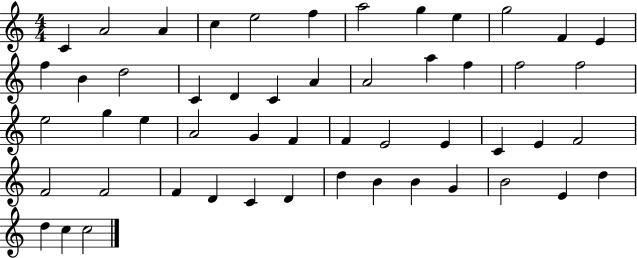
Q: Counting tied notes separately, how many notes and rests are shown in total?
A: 52